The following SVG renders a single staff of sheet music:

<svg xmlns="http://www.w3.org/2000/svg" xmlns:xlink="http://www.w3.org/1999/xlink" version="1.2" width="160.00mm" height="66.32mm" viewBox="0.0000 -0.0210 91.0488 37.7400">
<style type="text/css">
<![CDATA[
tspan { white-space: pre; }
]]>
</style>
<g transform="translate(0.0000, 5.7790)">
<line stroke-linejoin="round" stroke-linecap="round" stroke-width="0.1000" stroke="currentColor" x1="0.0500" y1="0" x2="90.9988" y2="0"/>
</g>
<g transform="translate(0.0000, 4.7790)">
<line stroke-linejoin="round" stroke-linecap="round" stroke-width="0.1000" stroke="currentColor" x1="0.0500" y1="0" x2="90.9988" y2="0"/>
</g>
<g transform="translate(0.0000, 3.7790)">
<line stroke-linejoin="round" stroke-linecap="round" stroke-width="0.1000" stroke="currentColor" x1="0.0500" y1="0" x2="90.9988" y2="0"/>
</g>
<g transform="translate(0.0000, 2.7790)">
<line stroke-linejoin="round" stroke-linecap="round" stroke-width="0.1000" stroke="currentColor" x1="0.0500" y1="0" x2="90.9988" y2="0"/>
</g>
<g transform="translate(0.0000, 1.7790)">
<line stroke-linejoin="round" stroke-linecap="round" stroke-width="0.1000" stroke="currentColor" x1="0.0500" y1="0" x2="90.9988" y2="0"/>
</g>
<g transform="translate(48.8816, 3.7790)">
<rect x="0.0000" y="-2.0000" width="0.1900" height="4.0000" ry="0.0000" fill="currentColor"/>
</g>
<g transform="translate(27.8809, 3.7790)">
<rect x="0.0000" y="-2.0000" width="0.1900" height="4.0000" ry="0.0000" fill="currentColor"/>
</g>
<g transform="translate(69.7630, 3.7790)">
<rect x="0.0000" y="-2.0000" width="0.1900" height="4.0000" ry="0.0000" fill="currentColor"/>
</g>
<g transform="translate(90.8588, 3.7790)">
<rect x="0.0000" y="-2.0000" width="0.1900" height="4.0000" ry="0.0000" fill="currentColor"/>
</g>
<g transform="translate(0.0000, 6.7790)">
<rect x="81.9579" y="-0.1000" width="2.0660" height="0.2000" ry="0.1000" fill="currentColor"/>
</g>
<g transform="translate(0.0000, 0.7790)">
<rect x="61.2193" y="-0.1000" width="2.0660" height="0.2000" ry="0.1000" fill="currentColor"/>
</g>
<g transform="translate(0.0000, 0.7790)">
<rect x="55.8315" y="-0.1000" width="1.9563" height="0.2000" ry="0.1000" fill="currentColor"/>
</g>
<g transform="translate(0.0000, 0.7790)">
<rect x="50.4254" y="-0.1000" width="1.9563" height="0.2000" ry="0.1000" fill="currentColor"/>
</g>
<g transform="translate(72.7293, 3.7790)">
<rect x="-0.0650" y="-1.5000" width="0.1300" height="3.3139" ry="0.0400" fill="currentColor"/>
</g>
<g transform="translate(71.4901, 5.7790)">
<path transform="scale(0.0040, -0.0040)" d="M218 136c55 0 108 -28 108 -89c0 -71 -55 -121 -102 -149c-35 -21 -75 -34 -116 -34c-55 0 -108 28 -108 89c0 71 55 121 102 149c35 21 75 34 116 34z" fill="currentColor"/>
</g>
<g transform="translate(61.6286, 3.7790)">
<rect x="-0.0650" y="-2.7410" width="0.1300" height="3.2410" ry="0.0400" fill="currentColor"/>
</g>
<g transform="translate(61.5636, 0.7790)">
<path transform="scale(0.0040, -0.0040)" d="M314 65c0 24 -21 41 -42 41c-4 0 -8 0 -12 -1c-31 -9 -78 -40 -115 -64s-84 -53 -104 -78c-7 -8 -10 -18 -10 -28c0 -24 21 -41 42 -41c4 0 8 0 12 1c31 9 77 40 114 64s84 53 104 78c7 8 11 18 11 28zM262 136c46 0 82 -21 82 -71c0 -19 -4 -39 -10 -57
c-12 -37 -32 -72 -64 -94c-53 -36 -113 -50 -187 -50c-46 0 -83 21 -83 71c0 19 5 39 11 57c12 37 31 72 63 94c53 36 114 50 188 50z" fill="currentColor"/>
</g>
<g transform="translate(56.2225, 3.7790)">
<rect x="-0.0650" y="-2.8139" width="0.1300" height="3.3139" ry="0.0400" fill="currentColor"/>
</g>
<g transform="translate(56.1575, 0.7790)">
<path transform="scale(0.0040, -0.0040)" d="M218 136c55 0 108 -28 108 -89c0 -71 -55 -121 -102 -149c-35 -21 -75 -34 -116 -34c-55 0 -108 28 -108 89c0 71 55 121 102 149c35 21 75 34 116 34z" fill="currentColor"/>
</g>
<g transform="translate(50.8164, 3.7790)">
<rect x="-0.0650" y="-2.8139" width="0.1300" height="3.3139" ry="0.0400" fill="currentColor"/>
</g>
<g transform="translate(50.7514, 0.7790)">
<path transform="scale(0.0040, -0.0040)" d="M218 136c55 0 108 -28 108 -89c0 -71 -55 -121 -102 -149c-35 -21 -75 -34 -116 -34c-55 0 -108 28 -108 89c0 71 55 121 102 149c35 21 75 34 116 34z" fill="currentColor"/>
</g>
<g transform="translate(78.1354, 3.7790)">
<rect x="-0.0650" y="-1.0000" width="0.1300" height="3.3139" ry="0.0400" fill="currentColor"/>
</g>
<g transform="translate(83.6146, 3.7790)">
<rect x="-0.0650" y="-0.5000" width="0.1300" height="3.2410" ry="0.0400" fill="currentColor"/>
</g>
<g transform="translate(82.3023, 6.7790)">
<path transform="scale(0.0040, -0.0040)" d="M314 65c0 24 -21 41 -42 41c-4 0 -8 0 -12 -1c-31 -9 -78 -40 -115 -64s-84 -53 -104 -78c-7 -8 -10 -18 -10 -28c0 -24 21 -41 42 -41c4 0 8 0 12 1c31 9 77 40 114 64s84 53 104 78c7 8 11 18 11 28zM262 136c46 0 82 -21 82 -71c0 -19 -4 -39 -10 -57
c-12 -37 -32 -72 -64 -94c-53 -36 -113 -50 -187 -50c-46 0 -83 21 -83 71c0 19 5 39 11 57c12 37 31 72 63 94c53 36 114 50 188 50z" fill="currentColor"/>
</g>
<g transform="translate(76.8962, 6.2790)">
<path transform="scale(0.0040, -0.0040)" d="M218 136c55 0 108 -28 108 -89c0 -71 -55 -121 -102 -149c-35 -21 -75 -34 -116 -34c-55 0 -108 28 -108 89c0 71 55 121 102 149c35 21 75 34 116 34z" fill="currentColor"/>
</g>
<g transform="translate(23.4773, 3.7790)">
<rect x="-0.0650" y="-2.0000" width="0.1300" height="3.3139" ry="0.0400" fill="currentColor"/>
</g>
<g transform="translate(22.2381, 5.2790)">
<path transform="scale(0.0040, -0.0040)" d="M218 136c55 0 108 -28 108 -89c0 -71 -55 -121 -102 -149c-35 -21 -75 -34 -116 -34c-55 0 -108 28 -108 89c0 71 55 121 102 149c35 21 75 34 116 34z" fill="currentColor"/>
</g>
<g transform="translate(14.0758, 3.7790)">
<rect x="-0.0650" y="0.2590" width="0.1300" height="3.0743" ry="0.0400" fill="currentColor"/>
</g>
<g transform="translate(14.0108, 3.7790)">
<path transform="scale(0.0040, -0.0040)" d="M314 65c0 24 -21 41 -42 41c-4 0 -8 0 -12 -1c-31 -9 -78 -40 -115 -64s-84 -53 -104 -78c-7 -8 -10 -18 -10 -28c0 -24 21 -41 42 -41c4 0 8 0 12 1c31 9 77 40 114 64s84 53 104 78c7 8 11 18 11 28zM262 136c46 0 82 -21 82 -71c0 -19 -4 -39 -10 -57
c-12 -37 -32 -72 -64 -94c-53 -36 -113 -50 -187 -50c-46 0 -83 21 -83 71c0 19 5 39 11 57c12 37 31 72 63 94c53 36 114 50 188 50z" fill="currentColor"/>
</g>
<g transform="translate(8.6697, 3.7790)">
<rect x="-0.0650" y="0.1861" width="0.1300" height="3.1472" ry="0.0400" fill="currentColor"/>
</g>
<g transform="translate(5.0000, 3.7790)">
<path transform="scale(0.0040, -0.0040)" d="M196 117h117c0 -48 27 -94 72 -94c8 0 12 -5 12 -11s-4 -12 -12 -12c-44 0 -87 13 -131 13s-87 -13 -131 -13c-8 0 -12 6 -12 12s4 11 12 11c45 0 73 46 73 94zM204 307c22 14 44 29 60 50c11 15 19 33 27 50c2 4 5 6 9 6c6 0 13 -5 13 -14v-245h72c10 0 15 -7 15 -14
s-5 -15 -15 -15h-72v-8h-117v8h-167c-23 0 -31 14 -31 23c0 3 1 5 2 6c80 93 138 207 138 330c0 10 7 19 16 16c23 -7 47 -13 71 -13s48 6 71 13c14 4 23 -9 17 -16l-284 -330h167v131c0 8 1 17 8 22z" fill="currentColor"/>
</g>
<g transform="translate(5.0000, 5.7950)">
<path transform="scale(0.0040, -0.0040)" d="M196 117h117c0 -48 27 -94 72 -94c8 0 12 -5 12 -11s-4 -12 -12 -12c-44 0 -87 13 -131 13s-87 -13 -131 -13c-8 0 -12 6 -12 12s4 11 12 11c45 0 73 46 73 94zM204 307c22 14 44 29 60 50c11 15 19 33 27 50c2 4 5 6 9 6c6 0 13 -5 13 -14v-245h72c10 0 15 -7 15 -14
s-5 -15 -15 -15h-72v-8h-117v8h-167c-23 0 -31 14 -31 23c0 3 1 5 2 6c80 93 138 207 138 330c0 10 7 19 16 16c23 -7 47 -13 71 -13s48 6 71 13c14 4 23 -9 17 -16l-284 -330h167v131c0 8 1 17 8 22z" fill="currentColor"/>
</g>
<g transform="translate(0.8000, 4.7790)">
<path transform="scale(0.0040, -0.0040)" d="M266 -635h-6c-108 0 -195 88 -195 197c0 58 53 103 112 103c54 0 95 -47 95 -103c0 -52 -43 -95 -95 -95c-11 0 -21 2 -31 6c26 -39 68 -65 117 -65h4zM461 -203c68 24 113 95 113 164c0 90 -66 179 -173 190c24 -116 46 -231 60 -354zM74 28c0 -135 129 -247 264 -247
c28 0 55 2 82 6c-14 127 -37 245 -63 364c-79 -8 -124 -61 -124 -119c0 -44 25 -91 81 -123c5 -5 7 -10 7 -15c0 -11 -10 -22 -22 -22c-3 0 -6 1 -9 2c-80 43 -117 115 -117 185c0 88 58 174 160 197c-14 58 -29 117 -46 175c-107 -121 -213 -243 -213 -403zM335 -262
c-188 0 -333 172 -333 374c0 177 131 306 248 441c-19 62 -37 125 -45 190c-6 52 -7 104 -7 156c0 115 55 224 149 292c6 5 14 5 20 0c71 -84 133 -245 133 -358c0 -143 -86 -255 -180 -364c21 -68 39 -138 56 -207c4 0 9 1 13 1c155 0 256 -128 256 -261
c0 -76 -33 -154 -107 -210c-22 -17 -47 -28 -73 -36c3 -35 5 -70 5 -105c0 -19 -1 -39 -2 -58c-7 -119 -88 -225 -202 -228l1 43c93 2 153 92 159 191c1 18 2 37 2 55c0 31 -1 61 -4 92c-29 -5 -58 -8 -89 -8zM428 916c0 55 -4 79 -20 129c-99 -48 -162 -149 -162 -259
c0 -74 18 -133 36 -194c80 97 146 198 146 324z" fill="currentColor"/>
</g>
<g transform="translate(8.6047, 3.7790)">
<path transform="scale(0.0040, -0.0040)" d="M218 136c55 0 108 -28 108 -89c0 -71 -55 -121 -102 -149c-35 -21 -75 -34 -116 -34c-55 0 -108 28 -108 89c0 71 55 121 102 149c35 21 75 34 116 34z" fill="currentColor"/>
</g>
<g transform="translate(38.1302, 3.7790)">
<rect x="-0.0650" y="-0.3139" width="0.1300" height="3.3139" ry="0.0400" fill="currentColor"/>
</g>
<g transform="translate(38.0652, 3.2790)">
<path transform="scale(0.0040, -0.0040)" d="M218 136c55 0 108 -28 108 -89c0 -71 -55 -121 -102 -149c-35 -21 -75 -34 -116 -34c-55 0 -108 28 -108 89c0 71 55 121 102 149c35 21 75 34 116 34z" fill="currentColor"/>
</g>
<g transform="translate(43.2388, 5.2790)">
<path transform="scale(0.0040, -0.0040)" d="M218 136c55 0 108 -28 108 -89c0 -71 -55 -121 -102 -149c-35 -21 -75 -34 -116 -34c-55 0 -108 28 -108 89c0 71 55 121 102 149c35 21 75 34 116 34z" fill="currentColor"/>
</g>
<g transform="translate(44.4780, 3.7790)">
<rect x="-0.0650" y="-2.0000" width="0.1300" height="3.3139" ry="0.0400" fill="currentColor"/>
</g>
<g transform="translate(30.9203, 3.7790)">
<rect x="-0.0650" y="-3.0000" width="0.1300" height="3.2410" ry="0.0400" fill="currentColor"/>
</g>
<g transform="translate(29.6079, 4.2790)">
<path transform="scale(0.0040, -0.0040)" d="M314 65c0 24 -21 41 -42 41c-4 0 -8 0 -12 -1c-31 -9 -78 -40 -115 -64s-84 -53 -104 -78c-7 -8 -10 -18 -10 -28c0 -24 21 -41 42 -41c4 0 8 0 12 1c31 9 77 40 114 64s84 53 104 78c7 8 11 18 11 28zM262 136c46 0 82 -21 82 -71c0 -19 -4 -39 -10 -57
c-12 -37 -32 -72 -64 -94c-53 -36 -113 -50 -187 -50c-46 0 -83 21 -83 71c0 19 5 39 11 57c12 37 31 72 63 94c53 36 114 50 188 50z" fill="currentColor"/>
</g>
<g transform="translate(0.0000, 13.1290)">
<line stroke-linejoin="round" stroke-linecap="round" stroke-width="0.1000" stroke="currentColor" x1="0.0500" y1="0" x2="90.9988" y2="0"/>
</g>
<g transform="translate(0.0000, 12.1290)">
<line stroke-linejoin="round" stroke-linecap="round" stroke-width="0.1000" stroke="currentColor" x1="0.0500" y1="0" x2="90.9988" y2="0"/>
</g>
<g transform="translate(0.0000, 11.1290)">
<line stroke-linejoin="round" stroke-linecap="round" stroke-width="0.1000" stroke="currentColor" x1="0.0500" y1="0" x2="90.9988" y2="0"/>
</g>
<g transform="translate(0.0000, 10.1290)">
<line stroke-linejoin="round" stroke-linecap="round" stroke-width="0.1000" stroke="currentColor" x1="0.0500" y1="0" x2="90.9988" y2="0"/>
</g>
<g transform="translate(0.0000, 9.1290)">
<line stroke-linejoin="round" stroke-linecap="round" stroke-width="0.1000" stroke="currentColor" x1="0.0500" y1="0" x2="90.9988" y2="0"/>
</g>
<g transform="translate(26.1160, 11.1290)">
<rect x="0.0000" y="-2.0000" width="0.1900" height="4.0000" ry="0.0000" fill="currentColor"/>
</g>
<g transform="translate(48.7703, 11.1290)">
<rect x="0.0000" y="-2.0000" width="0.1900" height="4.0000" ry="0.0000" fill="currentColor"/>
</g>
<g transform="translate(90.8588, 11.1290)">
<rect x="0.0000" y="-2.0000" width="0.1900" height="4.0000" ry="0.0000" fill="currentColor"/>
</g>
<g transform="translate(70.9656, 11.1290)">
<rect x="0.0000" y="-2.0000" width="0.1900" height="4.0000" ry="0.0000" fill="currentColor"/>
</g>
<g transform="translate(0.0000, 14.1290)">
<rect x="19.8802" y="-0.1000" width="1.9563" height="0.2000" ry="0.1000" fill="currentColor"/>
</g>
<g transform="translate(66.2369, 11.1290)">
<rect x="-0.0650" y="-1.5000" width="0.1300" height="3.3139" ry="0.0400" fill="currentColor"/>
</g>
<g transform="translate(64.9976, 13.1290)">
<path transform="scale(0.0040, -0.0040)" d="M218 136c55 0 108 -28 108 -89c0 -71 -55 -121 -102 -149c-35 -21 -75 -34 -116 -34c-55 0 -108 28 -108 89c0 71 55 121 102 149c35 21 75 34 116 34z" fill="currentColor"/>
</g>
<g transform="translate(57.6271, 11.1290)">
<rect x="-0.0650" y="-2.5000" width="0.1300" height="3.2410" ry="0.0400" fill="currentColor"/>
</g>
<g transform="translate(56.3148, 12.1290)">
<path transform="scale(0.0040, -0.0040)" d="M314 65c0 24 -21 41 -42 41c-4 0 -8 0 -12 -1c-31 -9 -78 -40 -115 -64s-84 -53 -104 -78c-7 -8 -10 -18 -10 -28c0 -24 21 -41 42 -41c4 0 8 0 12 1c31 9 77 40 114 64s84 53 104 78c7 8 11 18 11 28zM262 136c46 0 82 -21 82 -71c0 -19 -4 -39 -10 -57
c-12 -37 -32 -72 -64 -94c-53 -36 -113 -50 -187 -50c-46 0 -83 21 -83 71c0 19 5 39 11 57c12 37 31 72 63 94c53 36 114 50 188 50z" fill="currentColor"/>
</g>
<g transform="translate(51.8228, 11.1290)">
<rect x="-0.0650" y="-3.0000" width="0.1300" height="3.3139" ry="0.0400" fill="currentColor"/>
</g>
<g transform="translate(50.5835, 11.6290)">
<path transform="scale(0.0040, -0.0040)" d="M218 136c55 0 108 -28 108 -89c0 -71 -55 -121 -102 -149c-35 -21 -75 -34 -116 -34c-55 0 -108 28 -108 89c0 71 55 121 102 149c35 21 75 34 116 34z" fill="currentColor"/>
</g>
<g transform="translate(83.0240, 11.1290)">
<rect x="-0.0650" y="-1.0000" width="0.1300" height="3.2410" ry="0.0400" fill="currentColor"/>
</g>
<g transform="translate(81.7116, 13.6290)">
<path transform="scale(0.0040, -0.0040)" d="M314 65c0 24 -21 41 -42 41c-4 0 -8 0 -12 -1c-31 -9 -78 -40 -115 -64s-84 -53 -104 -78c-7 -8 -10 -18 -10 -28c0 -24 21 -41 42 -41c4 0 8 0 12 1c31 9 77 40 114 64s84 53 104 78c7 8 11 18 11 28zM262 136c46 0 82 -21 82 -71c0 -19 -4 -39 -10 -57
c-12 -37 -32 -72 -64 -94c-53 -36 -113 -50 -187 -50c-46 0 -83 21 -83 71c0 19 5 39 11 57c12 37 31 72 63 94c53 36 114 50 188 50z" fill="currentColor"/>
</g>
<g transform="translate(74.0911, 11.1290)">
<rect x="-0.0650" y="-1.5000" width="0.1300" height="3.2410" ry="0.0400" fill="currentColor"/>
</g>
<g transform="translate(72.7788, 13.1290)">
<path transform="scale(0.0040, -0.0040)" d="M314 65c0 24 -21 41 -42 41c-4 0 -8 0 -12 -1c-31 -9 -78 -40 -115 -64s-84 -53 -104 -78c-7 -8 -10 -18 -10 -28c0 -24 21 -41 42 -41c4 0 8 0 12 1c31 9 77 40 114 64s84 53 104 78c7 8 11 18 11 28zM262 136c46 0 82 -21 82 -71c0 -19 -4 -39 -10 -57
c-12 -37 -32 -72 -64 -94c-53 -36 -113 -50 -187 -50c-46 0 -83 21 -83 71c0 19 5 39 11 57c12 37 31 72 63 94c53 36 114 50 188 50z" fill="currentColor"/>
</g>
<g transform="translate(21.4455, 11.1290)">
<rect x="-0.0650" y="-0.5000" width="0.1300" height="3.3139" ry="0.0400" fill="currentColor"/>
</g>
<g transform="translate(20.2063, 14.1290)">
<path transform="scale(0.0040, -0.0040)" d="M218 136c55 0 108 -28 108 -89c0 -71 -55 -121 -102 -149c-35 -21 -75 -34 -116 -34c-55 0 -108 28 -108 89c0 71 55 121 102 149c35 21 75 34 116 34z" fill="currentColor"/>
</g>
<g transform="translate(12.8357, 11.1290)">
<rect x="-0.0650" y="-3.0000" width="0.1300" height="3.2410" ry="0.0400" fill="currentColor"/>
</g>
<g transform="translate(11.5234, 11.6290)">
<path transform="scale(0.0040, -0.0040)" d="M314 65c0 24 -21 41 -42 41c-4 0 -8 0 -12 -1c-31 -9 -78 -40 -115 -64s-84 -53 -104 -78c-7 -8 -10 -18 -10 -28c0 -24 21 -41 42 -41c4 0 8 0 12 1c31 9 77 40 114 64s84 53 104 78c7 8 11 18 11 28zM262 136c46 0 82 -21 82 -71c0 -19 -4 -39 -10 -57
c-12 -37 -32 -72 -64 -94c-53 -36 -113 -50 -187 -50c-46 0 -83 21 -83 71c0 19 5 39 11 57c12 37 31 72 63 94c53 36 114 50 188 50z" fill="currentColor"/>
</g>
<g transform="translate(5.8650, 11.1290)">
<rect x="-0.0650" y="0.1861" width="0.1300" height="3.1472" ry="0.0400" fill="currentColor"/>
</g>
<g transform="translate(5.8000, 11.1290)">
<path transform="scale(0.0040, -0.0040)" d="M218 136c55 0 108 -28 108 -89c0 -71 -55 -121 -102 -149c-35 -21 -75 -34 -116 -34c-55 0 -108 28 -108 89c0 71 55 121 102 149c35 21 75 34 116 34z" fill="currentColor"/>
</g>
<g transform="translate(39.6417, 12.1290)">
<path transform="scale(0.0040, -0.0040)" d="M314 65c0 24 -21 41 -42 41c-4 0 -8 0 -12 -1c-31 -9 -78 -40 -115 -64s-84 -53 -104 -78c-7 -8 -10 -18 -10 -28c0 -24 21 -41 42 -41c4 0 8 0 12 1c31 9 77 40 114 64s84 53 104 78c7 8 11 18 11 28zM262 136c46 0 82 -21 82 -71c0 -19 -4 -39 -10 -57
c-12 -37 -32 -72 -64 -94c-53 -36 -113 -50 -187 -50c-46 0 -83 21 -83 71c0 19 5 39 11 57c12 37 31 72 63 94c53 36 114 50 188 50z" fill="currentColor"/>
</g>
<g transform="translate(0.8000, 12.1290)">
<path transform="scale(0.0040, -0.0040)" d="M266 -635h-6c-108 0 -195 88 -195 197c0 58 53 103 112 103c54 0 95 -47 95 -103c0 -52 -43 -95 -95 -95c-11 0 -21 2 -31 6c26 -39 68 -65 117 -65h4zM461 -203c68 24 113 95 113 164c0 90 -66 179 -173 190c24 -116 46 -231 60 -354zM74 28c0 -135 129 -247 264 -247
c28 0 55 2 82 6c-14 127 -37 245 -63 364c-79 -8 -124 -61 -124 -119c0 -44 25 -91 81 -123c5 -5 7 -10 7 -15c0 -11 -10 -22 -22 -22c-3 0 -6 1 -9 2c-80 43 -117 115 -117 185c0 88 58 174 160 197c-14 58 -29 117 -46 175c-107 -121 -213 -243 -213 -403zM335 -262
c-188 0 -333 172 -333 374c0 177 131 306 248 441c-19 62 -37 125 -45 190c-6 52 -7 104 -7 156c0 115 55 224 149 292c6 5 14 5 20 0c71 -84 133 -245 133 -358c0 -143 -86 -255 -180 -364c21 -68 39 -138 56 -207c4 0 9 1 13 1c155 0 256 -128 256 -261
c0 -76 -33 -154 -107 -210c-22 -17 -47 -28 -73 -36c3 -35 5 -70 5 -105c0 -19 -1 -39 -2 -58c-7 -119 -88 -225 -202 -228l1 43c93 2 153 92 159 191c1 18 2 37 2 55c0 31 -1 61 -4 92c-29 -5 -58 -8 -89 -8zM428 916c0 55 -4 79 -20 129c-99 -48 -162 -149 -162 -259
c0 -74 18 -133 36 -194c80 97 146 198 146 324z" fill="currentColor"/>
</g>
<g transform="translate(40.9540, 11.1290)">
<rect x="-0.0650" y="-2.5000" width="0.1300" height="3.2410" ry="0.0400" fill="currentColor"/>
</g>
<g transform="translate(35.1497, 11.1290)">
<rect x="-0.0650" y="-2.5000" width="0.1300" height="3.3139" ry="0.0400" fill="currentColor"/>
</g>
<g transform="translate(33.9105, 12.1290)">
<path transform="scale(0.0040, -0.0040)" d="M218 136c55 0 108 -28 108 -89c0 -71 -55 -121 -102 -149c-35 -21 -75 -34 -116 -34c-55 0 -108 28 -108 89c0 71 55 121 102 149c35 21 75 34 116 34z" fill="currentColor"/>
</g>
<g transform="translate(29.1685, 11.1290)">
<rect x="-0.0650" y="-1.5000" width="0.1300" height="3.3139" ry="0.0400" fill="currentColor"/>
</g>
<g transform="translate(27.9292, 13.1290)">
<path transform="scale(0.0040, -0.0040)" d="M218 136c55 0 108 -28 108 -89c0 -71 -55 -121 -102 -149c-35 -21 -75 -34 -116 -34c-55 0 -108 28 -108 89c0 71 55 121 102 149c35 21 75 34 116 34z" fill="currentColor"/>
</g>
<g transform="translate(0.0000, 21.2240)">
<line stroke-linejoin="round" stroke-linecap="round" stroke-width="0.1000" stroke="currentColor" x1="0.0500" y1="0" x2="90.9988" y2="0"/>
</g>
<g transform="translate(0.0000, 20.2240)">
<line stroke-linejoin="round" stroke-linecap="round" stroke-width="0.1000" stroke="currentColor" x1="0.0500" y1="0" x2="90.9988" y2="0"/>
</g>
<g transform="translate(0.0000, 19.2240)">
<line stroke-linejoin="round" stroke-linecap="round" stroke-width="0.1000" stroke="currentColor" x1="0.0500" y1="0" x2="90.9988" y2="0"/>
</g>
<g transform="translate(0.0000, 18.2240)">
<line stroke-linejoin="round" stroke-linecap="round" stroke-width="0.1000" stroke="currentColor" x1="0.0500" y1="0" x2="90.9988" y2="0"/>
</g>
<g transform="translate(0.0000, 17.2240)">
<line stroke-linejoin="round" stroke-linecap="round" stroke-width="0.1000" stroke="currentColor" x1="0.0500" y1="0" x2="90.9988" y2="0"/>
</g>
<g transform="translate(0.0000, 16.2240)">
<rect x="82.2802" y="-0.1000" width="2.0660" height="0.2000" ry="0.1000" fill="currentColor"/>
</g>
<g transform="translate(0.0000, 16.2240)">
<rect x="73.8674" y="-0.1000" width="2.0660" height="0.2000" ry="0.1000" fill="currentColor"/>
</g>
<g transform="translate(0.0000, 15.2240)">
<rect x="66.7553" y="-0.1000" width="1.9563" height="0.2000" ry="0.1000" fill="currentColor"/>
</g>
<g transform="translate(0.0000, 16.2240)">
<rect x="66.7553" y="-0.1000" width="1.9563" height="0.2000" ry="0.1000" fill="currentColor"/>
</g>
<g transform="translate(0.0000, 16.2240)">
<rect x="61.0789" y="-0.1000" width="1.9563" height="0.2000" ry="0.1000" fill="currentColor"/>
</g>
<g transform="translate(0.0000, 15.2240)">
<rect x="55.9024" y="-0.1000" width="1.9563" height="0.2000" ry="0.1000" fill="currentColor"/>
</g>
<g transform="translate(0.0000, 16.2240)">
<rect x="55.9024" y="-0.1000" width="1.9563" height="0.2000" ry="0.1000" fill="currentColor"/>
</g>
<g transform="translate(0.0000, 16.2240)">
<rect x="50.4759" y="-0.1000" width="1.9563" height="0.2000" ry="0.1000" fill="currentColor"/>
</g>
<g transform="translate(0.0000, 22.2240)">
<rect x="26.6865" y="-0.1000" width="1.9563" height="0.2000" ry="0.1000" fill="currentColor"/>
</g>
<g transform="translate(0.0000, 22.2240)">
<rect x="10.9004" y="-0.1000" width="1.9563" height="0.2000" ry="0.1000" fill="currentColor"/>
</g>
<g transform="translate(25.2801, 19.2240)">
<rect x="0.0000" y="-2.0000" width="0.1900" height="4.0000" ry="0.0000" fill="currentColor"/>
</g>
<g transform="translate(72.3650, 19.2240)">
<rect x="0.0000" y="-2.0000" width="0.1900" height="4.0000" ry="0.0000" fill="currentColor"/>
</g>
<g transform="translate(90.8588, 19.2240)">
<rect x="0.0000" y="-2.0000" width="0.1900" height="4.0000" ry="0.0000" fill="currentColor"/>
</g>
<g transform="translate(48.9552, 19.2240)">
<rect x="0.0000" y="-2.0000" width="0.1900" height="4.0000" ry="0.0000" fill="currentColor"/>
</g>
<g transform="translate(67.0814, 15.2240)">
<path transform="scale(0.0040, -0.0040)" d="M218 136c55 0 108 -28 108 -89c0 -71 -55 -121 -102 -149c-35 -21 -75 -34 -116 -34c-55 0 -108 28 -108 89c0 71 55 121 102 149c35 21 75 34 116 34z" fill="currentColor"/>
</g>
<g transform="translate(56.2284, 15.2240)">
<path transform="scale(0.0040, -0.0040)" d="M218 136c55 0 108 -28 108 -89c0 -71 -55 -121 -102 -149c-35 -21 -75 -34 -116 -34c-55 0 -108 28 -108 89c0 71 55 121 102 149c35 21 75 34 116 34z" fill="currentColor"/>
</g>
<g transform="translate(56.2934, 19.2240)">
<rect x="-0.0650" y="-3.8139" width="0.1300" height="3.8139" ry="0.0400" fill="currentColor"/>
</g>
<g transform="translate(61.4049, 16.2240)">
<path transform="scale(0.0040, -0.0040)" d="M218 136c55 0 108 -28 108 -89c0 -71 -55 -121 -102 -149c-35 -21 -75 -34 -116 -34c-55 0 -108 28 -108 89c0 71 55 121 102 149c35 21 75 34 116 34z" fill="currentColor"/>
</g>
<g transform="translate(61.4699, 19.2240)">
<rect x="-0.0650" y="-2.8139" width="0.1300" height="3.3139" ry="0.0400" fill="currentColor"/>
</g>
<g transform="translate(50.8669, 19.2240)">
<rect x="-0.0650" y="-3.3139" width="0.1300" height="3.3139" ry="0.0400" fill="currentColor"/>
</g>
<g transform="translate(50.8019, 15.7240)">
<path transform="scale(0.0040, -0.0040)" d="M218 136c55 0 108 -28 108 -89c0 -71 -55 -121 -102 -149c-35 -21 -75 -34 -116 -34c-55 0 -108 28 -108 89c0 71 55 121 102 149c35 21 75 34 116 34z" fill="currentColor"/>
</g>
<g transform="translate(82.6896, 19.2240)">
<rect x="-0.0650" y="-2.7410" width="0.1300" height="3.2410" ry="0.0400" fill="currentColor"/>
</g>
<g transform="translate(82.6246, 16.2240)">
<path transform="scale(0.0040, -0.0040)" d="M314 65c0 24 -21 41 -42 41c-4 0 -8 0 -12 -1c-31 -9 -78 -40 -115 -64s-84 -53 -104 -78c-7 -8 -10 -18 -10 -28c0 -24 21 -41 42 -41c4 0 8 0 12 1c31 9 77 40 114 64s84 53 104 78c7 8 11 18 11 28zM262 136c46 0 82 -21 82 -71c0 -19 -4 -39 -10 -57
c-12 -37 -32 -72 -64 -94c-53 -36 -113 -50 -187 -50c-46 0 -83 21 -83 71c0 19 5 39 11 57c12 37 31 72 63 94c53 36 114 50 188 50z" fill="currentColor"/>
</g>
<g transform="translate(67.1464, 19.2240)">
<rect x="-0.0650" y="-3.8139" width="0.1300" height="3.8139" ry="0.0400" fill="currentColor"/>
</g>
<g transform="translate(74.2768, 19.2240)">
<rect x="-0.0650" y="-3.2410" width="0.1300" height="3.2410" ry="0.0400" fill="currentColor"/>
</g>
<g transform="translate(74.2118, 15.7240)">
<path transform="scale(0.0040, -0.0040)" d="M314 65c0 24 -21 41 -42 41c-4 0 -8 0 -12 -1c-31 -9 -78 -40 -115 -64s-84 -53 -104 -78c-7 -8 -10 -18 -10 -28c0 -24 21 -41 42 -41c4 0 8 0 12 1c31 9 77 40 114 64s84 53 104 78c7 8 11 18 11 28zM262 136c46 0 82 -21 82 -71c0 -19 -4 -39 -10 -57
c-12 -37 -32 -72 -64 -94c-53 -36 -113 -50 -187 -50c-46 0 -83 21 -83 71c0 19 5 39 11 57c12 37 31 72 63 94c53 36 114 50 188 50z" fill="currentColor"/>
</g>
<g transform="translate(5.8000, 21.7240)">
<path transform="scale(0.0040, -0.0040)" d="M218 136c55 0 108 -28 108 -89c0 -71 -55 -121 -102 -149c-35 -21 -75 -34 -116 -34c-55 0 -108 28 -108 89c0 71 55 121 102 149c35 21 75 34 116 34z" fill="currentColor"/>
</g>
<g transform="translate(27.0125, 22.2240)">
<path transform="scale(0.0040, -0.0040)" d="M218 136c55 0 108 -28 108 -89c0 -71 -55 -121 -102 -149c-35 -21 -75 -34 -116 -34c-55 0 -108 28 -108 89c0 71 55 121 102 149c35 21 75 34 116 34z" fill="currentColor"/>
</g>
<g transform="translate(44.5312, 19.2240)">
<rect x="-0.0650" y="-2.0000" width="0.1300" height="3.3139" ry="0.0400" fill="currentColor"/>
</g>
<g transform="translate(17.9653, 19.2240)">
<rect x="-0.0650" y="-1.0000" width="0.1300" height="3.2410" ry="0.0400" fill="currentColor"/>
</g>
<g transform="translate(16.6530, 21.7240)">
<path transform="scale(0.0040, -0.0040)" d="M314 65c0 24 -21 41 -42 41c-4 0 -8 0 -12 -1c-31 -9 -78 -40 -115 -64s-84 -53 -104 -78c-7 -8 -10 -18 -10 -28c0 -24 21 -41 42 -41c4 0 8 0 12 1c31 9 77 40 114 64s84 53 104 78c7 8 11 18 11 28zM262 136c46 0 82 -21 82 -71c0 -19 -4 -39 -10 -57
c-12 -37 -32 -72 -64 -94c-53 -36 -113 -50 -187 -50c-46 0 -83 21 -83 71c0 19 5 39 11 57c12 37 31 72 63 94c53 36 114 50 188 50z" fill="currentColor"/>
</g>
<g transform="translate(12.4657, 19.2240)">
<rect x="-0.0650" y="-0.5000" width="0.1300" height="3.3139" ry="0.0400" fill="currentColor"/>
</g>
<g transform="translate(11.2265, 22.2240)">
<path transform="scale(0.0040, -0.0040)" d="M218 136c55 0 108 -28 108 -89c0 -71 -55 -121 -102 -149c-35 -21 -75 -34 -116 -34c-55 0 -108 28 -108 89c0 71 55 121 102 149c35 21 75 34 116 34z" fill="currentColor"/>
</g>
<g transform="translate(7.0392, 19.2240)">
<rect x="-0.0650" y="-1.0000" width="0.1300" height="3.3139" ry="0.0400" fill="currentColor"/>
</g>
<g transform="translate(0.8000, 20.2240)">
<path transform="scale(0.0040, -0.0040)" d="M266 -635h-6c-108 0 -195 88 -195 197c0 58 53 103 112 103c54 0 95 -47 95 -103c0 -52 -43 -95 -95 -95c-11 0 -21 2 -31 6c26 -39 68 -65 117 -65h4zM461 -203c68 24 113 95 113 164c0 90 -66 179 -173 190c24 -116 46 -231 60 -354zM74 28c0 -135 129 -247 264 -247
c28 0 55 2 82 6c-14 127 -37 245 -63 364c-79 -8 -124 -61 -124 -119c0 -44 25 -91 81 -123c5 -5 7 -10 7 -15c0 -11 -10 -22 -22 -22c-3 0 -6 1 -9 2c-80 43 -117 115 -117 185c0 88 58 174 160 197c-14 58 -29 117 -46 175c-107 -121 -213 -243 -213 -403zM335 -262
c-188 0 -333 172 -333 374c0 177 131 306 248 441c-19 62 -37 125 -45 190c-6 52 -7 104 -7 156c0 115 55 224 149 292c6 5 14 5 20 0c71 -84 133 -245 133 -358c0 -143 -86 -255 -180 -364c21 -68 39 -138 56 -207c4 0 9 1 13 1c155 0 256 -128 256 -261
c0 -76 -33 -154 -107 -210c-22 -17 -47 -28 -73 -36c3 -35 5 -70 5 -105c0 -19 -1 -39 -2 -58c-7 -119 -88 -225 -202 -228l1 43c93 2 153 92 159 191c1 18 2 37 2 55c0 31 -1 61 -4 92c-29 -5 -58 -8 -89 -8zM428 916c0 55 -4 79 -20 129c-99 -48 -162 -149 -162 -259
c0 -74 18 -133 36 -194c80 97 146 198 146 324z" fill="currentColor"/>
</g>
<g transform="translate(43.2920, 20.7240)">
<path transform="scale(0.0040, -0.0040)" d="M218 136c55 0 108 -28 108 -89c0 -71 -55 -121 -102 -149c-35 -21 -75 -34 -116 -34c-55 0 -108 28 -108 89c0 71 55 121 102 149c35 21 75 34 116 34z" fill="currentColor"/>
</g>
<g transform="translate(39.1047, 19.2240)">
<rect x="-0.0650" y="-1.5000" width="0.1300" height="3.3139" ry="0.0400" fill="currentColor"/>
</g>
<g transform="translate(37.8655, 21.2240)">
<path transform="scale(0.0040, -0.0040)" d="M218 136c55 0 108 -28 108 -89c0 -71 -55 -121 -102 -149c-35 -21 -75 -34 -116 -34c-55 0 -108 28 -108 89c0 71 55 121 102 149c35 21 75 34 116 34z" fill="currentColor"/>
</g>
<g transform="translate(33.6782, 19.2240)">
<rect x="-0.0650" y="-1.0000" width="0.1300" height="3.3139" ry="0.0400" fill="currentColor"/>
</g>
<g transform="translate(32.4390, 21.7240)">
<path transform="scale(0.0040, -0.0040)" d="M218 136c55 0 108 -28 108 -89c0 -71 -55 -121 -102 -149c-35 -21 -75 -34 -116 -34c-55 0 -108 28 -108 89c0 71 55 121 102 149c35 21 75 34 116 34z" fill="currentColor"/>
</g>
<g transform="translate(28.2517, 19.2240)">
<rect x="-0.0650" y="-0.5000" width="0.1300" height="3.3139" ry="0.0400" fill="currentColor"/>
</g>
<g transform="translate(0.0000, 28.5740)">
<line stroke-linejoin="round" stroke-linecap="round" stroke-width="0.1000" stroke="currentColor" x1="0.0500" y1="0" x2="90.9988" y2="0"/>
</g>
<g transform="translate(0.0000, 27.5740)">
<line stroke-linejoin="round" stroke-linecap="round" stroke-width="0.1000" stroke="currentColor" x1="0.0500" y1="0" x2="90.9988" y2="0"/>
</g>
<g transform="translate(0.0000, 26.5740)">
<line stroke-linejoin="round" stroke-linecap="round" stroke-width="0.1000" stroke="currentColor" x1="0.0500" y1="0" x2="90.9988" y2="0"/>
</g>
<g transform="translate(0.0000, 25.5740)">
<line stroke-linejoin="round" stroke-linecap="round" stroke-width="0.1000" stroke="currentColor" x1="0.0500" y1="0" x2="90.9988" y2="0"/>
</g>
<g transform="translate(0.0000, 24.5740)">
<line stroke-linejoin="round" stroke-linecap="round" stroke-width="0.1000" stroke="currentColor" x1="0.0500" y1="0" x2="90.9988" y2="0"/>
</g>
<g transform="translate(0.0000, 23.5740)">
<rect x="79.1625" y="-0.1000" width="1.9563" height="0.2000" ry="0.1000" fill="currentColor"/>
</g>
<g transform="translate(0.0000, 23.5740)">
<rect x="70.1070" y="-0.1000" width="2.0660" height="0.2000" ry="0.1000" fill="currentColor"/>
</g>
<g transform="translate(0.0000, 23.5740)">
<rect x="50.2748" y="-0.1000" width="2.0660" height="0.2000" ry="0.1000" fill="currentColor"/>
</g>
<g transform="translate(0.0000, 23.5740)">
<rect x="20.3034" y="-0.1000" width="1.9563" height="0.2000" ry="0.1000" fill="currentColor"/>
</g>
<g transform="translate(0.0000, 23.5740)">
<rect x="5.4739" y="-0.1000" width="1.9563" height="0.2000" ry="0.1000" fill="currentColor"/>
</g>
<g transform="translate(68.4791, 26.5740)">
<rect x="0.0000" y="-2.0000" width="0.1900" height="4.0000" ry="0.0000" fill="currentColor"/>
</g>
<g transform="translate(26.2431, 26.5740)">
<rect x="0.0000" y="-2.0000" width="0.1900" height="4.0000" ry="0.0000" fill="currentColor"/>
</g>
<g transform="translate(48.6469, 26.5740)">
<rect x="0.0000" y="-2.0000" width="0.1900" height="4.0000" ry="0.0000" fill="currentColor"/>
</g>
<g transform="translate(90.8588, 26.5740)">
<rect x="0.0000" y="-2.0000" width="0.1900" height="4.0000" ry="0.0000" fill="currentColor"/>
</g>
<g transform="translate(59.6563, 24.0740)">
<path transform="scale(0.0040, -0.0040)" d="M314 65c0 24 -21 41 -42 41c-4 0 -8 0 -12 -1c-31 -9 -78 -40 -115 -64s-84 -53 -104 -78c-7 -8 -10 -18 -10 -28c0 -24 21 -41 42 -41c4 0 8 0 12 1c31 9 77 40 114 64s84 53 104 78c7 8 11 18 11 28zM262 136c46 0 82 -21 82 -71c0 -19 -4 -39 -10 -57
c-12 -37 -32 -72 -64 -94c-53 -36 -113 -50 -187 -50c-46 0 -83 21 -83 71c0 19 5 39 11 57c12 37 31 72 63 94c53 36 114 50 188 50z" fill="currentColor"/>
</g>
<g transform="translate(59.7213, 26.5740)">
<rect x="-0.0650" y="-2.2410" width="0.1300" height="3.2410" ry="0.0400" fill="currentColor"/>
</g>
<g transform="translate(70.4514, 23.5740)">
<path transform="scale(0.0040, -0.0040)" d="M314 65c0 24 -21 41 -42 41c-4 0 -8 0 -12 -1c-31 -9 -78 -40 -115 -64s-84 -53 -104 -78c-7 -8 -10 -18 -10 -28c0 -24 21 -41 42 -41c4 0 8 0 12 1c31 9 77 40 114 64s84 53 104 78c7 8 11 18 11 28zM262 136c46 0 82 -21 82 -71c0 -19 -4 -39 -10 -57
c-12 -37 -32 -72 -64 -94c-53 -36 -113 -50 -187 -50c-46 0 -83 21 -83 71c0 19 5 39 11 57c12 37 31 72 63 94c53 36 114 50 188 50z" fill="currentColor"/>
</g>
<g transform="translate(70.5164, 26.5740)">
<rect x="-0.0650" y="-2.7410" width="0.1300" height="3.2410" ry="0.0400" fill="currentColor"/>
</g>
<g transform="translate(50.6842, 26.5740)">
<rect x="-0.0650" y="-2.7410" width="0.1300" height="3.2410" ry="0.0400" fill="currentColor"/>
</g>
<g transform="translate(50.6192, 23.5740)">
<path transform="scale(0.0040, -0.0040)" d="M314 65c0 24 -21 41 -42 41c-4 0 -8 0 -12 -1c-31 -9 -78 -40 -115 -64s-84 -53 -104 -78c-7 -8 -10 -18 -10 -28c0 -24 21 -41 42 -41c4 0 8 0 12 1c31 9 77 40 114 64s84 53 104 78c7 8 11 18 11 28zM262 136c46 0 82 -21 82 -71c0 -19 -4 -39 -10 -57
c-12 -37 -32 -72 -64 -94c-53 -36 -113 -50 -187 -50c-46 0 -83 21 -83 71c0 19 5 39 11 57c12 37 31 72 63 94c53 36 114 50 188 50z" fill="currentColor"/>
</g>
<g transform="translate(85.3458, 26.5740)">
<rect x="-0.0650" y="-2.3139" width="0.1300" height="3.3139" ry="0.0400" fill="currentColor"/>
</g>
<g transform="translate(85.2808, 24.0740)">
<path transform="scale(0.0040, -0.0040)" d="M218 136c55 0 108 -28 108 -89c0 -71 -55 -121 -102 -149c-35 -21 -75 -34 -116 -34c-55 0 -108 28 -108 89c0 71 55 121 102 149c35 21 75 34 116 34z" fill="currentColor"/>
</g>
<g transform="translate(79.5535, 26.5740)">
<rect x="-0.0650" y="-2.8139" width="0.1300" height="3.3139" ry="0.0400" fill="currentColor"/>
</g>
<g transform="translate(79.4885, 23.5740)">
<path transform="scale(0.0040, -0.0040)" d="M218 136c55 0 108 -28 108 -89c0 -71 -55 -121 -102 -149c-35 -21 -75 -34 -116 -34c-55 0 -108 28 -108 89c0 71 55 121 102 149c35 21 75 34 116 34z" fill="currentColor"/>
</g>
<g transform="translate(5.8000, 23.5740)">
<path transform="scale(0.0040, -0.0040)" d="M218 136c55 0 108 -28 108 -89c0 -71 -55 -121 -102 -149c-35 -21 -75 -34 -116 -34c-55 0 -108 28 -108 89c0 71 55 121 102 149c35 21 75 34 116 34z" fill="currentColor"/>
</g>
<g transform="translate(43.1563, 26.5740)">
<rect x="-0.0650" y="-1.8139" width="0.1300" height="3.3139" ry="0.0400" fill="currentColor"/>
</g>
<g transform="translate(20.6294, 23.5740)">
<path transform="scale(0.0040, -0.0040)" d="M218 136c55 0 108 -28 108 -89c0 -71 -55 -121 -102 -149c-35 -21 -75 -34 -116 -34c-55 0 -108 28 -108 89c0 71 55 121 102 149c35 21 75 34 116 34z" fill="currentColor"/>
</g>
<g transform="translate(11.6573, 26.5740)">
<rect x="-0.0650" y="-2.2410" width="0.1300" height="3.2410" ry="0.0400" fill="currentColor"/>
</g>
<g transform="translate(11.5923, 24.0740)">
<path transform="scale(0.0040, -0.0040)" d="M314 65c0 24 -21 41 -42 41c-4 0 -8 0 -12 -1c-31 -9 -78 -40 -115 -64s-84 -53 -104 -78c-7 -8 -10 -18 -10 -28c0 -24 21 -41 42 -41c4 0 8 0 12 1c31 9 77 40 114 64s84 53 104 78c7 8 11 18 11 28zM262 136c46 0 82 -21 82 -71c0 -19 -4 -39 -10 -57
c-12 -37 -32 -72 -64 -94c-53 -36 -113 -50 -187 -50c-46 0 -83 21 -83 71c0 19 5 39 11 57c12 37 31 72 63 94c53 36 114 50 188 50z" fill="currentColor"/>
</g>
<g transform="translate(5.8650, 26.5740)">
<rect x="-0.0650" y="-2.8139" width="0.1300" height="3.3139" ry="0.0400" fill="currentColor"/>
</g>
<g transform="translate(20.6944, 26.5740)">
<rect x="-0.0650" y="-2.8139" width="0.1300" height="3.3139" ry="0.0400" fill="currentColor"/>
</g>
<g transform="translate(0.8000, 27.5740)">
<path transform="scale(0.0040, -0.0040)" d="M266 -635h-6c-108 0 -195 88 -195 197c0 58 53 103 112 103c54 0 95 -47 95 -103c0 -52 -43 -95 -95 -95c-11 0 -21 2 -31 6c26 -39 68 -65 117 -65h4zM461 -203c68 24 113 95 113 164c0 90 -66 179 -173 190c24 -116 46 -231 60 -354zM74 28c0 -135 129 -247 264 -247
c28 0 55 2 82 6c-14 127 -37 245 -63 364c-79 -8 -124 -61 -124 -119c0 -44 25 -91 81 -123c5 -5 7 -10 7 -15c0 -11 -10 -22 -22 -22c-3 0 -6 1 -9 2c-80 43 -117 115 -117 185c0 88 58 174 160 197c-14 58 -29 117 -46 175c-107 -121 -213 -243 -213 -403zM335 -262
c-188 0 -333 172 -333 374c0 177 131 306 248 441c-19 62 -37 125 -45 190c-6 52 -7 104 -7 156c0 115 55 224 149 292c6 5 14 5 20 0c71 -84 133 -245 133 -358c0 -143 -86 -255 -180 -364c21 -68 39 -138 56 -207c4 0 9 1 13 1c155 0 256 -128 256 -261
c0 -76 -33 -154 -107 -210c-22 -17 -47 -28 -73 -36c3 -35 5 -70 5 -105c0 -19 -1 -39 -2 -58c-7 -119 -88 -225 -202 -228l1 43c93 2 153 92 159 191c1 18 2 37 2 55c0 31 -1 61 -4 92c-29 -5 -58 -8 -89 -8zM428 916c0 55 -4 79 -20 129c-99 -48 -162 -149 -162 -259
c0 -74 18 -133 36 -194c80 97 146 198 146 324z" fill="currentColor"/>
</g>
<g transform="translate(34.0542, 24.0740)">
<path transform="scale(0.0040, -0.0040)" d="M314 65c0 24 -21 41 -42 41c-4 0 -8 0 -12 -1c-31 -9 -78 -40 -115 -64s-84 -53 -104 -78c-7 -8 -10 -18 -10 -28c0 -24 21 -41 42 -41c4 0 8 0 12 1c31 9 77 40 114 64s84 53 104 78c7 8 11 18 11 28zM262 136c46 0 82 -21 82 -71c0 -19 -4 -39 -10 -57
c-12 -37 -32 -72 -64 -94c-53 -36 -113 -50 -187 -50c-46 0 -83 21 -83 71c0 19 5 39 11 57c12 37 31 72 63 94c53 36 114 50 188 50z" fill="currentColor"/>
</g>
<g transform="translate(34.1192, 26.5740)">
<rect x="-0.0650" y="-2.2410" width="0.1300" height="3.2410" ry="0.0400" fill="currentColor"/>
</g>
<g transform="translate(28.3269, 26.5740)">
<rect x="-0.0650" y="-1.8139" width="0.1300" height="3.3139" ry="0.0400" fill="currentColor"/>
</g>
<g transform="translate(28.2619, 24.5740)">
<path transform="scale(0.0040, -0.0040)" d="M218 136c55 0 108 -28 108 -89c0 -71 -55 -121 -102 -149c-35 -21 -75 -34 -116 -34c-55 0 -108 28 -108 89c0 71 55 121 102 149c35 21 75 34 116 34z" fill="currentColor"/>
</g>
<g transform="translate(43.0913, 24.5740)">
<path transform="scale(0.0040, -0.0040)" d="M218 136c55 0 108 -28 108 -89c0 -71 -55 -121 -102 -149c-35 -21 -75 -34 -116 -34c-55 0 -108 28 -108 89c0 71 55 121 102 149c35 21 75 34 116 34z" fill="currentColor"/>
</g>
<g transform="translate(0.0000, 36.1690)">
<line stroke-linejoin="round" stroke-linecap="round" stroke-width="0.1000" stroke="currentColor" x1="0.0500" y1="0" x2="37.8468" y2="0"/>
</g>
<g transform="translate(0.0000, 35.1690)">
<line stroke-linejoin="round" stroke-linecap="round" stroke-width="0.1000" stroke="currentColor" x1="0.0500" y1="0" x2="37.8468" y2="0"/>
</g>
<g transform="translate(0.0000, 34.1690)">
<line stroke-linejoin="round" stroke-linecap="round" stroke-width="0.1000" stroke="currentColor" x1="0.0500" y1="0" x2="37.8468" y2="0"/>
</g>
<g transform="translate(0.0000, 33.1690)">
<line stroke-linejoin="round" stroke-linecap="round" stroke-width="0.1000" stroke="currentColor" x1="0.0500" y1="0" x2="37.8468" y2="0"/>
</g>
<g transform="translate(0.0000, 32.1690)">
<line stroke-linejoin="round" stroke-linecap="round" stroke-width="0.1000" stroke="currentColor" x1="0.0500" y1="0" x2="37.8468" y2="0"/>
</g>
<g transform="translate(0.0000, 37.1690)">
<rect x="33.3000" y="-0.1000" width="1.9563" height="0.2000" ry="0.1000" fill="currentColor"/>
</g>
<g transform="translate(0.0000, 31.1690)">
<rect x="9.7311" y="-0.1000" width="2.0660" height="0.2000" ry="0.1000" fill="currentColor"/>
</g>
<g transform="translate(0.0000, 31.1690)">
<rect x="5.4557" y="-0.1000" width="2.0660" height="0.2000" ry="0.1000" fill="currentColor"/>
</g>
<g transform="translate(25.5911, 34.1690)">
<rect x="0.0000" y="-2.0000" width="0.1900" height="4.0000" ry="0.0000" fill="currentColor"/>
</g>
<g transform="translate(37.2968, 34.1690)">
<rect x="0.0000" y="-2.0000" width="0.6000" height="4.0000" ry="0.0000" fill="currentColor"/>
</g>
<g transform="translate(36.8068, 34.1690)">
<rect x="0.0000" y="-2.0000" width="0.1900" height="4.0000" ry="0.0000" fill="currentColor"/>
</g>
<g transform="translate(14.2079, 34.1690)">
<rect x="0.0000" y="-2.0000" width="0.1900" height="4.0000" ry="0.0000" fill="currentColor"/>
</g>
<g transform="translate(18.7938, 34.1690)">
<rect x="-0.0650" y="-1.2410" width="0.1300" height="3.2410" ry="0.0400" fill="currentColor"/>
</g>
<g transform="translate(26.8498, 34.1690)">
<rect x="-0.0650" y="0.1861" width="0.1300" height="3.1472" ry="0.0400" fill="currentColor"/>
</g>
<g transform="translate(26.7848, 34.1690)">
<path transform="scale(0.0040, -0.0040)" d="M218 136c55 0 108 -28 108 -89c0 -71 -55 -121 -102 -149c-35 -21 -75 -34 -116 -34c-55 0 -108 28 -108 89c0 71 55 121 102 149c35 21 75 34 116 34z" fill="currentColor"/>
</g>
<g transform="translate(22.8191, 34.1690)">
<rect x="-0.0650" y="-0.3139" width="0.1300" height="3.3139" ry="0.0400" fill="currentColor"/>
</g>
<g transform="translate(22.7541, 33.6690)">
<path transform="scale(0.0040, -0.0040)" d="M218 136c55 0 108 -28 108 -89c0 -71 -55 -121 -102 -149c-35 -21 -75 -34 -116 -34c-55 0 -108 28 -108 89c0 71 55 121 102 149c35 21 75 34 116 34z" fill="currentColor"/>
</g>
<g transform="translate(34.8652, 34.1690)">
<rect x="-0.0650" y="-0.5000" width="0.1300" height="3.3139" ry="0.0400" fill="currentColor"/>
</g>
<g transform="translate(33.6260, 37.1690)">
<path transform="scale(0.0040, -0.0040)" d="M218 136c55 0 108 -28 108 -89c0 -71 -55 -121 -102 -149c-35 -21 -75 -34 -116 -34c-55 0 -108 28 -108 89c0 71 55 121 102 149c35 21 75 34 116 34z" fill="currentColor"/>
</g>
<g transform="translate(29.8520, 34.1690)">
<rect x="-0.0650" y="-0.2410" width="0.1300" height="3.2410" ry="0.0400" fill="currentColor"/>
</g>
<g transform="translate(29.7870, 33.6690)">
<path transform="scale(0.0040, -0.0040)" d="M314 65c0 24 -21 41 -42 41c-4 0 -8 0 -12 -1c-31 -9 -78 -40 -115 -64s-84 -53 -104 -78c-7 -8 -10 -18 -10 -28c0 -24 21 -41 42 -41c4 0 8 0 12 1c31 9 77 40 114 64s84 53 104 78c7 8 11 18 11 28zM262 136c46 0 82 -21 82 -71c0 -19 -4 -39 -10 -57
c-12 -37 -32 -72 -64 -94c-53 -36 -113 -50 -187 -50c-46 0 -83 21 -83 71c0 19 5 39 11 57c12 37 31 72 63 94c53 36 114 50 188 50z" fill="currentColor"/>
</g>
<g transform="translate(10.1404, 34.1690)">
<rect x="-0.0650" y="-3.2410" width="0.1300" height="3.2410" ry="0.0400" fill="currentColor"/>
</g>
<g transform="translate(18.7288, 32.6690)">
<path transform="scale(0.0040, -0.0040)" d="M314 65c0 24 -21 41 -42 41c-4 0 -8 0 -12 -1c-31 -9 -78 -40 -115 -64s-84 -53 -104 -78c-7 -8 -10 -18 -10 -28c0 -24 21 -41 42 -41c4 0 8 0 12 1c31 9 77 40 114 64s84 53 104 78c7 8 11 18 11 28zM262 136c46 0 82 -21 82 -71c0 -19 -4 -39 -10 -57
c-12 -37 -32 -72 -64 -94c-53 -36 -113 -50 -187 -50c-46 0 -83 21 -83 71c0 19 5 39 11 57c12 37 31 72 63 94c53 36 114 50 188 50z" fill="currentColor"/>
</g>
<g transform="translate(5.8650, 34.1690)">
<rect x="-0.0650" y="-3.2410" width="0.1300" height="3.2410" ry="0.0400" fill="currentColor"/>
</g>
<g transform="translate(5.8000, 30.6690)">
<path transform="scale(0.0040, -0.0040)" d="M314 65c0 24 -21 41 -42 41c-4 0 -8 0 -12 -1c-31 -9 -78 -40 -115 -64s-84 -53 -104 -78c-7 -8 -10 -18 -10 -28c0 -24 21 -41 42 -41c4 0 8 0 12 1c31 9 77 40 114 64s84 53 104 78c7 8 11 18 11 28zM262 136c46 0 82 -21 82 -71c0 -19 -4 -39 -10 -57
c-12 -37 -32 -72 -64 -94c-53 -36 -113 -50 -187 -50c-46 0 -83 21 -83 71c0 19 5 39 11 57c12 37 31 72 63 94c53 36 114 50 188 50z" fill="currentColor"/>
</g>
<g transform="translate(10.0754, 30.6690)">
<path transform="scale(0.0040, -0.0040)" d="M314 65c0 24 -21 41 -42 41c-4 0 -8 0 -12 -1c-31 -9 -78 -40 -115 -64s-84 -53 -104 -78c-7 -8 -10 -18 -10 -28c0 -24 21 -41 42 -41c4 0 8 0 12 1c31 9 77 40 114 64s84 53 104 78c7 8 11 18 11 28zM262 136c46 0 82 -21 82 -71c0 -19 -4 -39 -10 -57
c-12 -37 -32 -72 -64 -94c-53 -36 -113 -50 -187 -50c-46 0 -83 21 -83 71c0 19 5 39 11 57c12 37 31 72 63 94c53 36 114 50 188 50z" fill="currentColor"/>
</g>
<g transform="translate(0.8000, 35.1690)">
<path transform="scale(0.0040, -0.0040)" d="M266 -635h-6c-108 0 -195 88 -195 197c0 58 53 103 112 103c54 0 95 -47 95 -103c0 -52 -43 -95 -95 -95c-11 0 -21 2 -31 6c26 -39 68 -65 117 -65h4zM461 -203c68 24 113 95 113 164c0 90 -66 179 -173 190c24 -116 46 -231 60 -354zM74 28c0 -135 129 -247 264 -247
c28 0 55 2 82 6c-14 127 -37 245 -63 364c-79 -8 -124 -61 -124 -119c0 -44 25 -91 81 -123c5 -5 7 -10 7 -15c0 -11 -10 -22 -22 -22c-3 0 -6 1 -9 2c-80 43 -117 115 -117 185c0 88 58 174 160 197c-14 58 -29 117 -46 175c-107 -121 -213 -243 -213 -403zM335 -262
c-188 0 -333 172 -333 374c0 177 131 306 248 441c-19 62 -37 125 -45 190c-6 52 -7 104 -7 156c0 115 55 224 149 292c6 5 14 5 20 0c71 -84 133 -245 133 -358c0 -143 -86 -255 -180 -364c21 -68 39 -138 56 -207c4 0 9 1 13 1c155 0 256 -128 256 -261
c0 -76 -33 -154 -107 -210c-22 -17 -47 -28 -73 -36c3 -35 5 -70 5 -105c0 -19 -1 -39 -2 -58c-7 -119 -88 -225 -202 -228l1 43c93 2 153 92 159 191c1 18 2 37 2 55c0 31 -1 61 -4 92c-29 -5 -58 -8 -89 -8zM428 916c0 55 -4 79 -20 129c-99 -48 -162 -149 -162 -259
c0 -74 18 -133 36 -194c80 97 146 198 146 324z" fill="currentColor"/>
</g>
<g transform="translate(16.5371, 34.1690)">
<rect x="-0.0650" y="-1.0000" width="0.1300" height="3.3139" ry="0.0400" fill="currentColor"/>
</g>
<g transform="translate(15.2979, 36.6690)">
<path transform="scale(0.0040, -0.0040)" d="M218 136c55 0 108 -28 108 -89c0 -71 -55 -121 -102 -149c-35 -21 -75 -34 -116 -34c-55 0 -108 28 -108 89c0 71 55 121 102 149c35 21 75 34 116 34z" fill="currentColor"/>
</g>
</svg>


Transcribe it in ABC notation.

X:1
T:
M:4/4
L:1/8
K:C
B2 B4 F2 | A4 c2 F2 | a2 a2 a4 | E2 D2 C4 |
B2 A4 C2 | E2 G2 G4 | A2 G4 E2 | E4 D4 |
D2 C2 D4 | C2 D2 E2 F2 | b2 c'2 a2 c'2 | b4 a4 |
a2 g4 a2 | f2 g4 f2 | a4 g4 | a4 a2 g2 |
b4 b4 | D2 e4 c2 | B2 c4 C2 |]